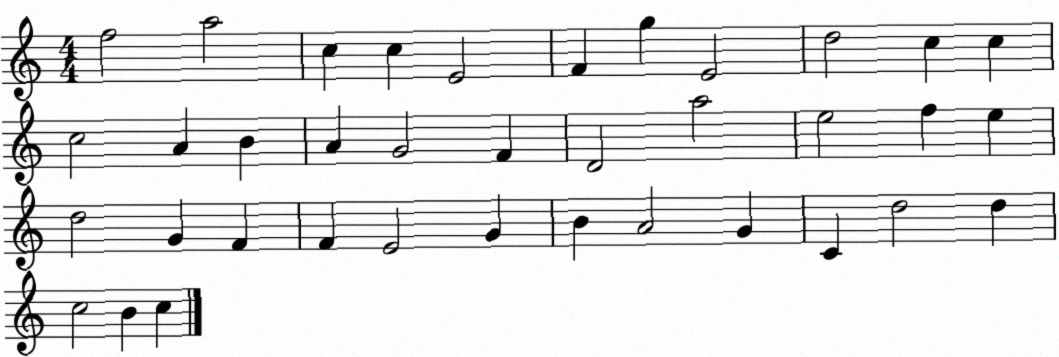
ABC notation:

X:1
T:
M:4/4
L:1/8
K:C
f4 a4 | c2 c2 E4 | F2 g2 E4 | d4 c2 c2 |
c4 A2 B2 | A2 G4 F2 | D4 a4 | e4 f2 e2 |
d4 G2 F2 | F2 E4 G2 | B2 A4 G2 | C2 d4 d2 |
c4 B2 c2 |]